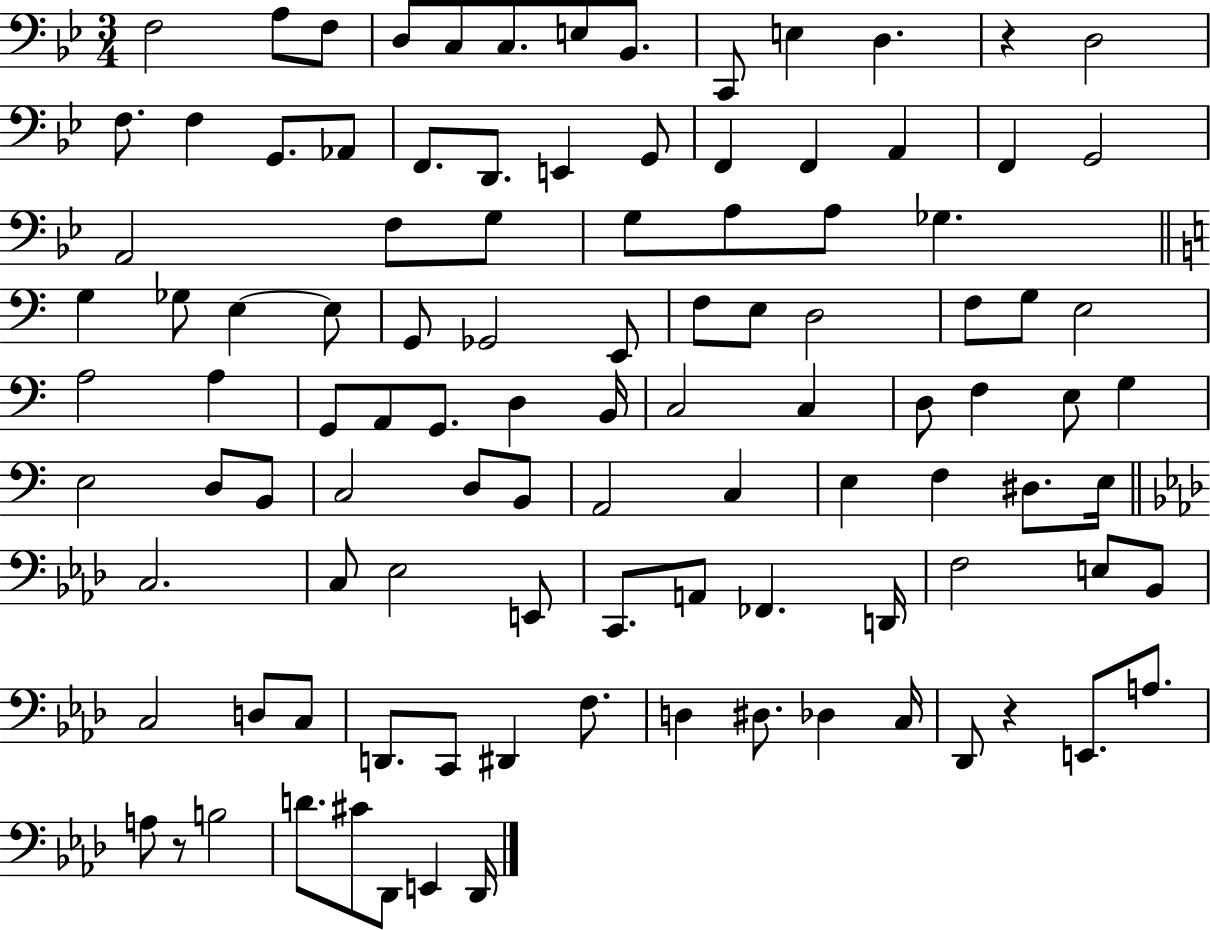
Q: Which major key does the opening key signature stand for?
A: Bb major